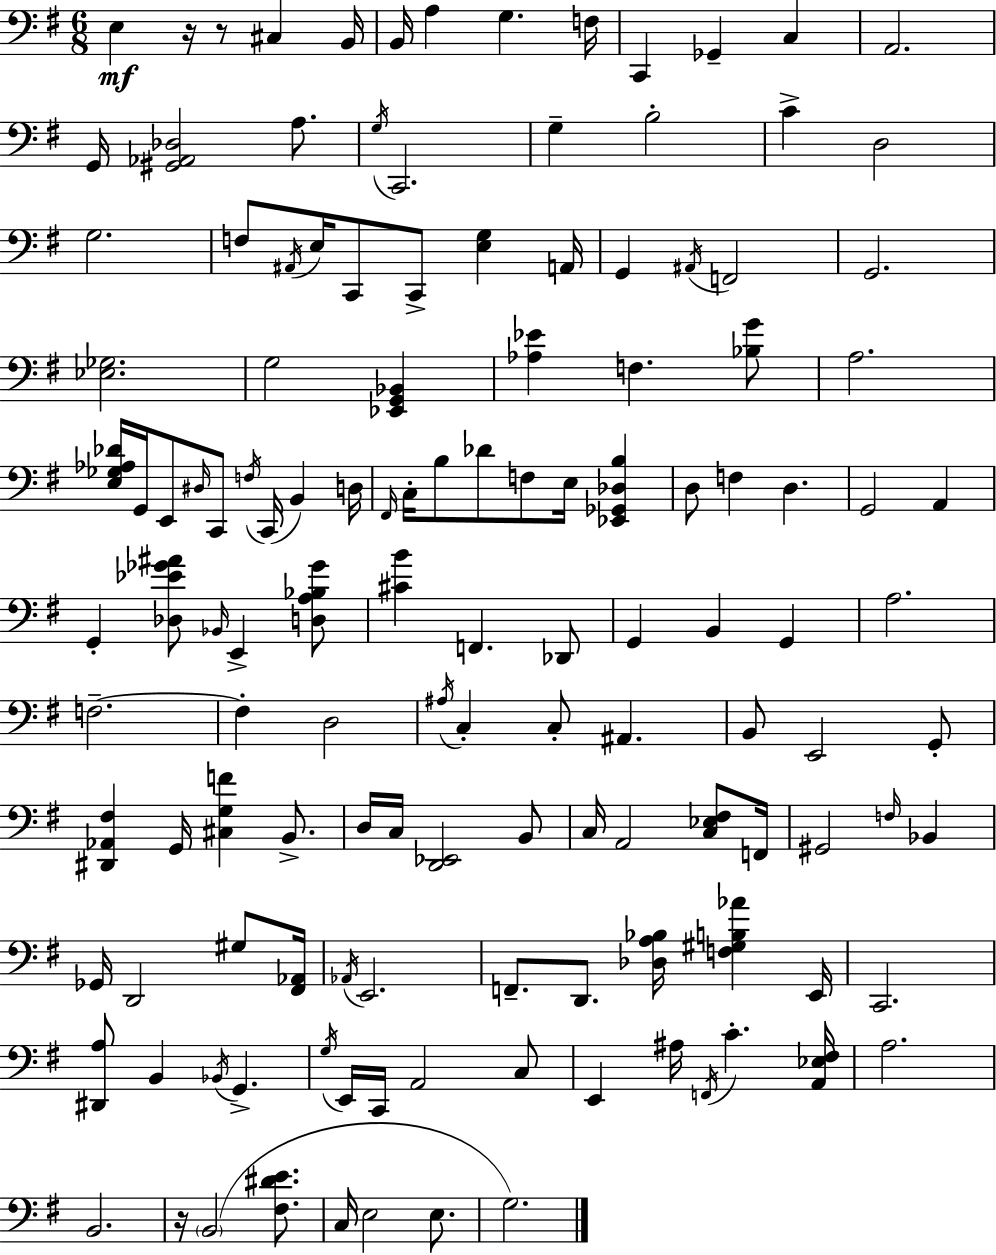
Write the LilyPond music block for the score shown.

{
  \clef bass
  \numericTimeSignature
  \time 6/8
  \key g \major
  e4\mf r16 r8 cis4 b,16 | b,16 a4 g4. f16 | c,4 ges,4-- c4 | a,2. | \break g,16 <gis, aes, des>2 a8. | \acciaccatura { g16 } c,2. | g4-- b2-. | c'4-> d2 | \break g2. | f8 \acciaccatura { ais,16 } e16 c,8 c,8-> <e g>4 a,16 | g,4 \acciaccatura { ais,16 } f,2 | g,2. | \break <ees ges>2. | g2 <ees, g, bes,>4 | <aes ees'>4 f4. <bes g'>8 | a2. | \break <e ges aes des'>16 g,16 e,8 \grace { dis16 } c,8 \acciaccatura { f16 }( c,16 b,4) d16 | \grace { fis,16 } c16-. b8 des'8 f8 e16 <ees, ges, des b>4 | d8 f4 d4. | g,2 a,4 | \break g,4-. <des ees' ges' ais'>8 \grace { bes,16 } e,4-> <d a bes ges'>8 | <cis' b'>4 f,4. des,8 | g,4 b,4 g,4 | a2. | \break f2.--~ | f4-. d2 | \acciaccatura { ais16 } c4-. c8-. ais,4. | b,8 e,2 g,8-. | \break <dis, aes, fis>4 g,16 <cis g f'>4 b,8.-> | d16 c16 <d, ees,>2 b,8 | c16 a,2 <c ees fis>8 f,16 | gis,2 \grace { f16 } bes,4 | \break ges,16 d,2 gis8 <fis, aes,>16 | \acciaccatura { aes,16 } e,2. | f,8.-- d,8. <des a bes>16 <f gis b aes'>4 e,16 | c,2. | \break <dis, a>8 b,4 \acciaccatura { bes,16 } g,4.-> | \acciaccatura { g16 } e,16 c,16 a,2 c8 | e,4 ais16 \acciaccatura { f,16 } c'4.-. <a, ees fis>16 | a2. | \break b,2. | r16 \parenthesize b,2( <fis dis' e'>8. | c16 e2 e8. | g2.) | \break \bar "|."
}